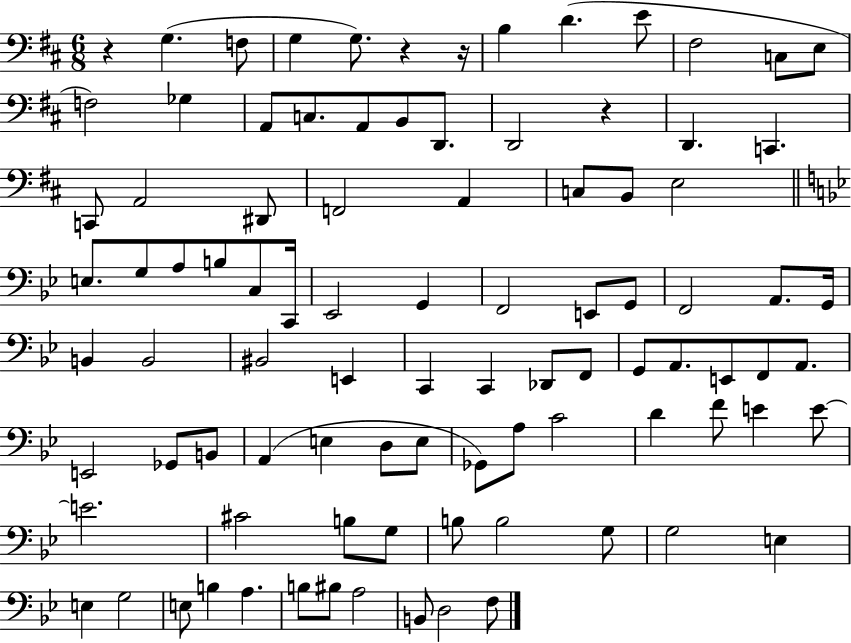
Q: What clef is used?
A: bass